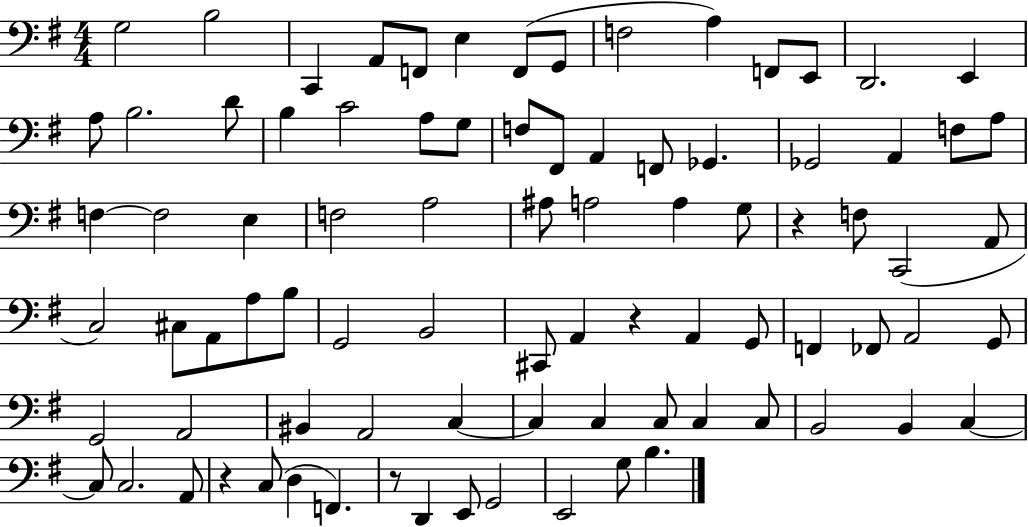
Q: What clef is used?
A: bass